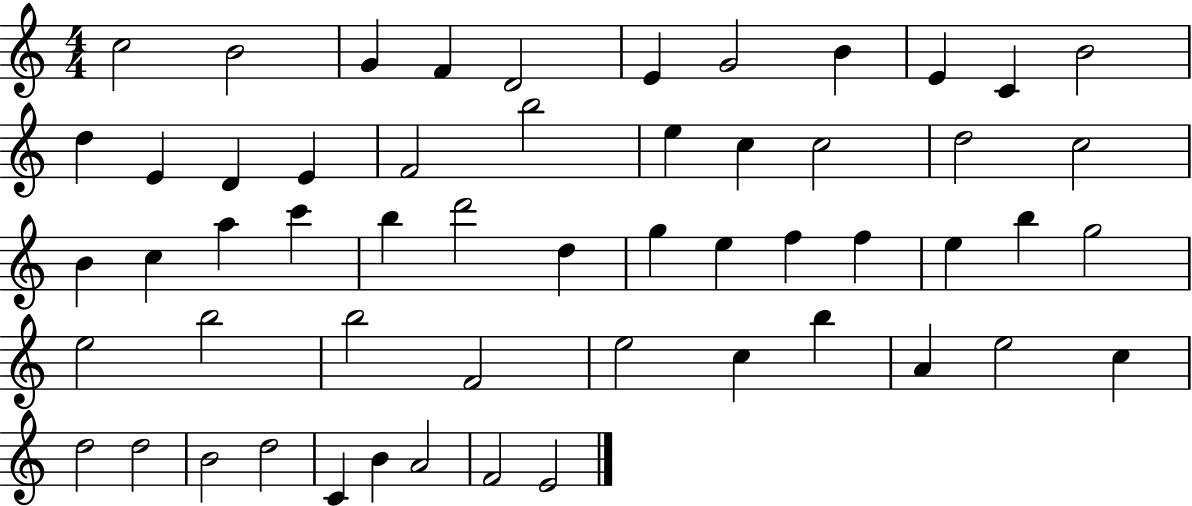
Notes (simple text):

C5/h B4/h G4/q F4/q D4/h E4/q G4/h B4/q E4/q C4/q B4/h D5/q E4/q D4/q E4/q F4/h B5/h E5/q C5/q C5/h D5/h C5/h B4/q C5/q A5/q C6/q B5/q D6/h D5/q G5/q E5/q F5/q F5/q E5/q B5/q G5/h E5/h B5/h B5/h F4/h E5/h C5/q B5/q A4/q E5/h C5/q D5/h D5/h B4/h D5/h C4/q B4/q A4/h F4/h E4/h